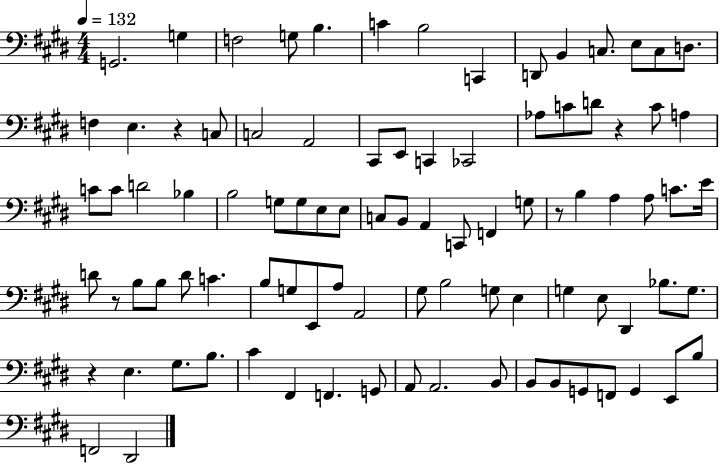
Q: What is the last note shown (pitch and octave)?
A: D#2